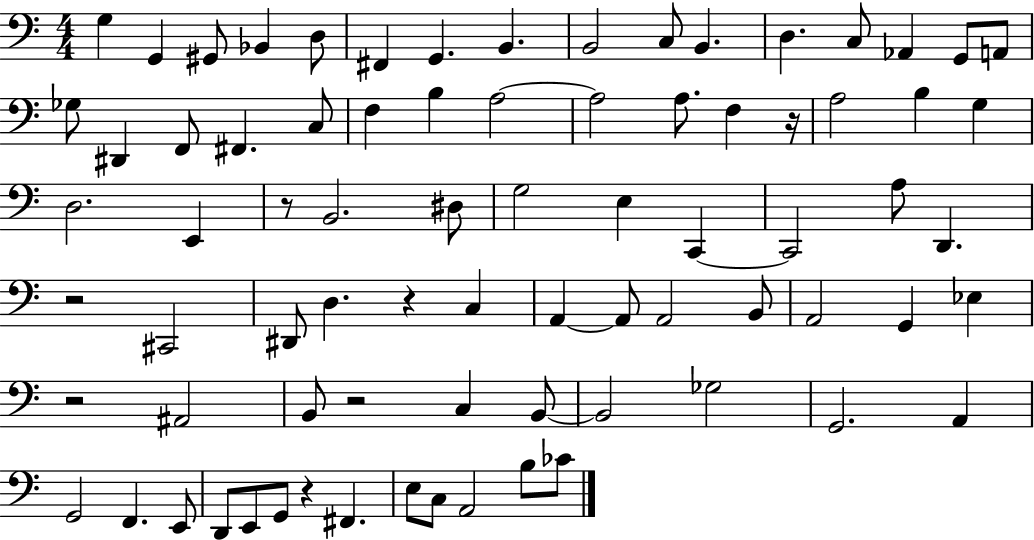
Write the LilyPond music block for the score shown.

{
  \clef bass
  \numericTimeSignature
  \time 4/4
  \key c \major
  g4 g,4 gis,8 bes,4 d8 | fis,4 g,4. b,4. | b,2 c8 b,4. | d4. c8 aes,4 g,8 a,8 | \break ges8 dis,4 f,8 fis,4. c8 | f4 b4 a2~ | a2 a8. f4 r16 | a2 b4 g4 | \break d2. e,4 | r8 b,2. dis8 | g2 e4 c,4~ | c,2 a8 d,4. | \break r2 cis,2 | dis,8 d4. r4 c4 | a,4~ a,8 a,2 b,8 | a,2 g,4 ees4 | \break r2 ais,2 | b,8 r2 c4 b,8~ | b,2 ges2 | g,2. a,4 | \break g,2 f,4. e,8 | d,8 e,8 g,8 r4 fis,4. | e8 c8 a,2 b8 ces'8 | \bar "|."
}